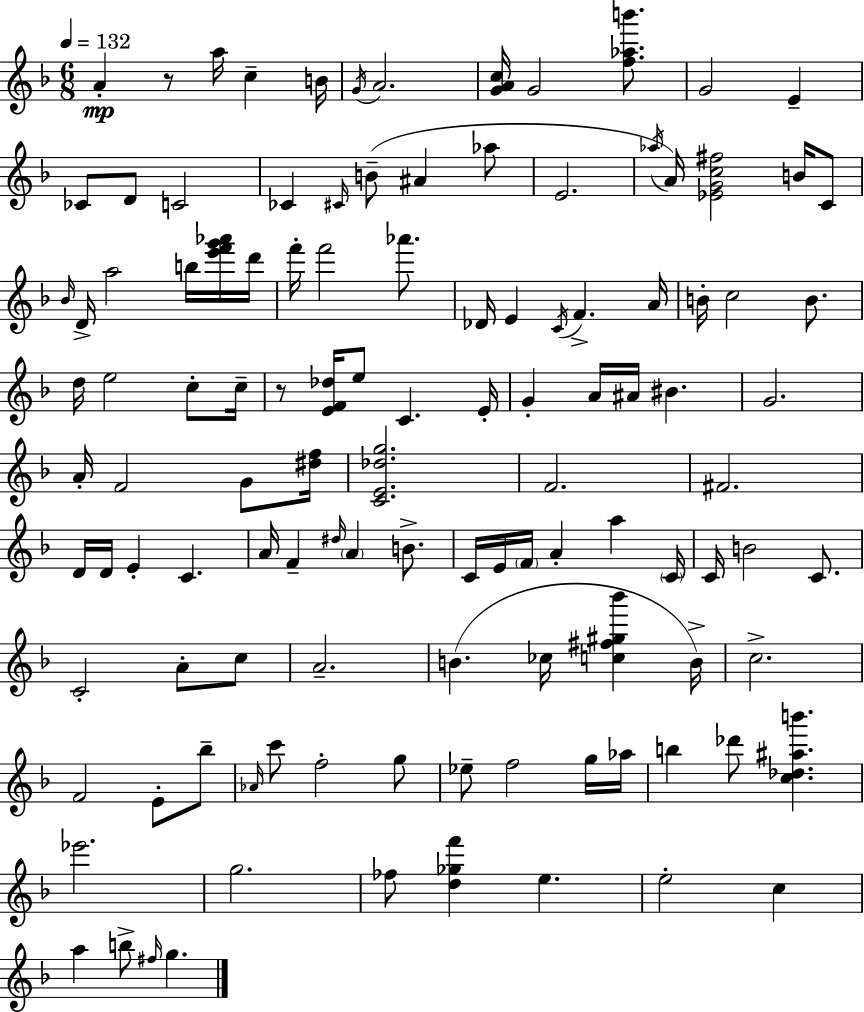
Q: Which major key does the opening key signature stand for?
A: F major